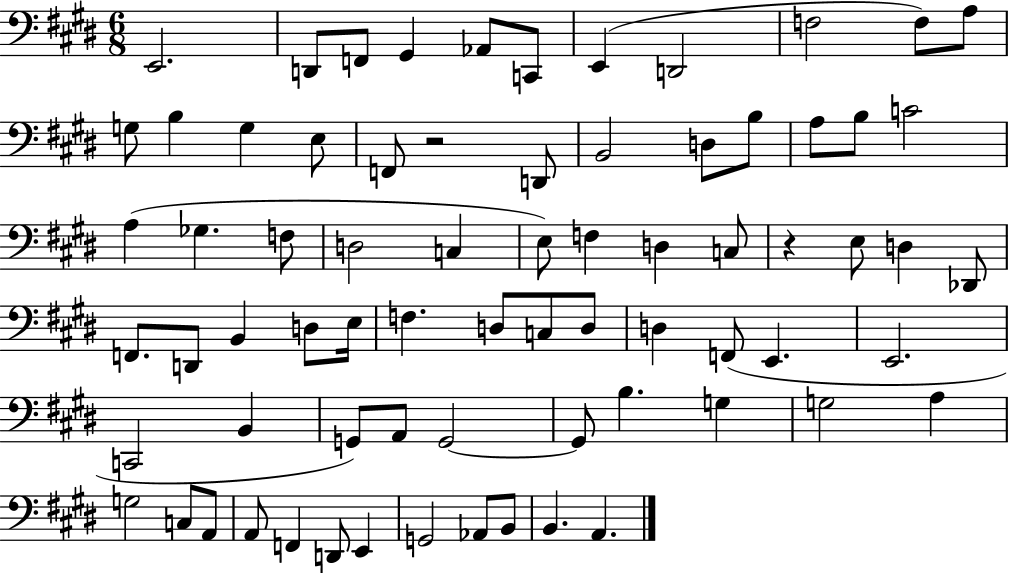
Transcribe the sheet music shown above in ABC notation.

X:1
T:
M:6/8
L:1/8
K:E clef=bass
E,,6 | =D,, =F,, G,,2 _A,, =C,, | (E,,2 =D,,4 | =F,4 =F,) A, |
=G, B,2 =G,2 E, | =F,, z4 =D,, | B,,4 =D, B, | A, B, =C4 |
(A,2 _G,3 =F, | =D,4 =C,2 | E,) =F,2 =D,2 =C, | z2 E, =D,2 _D,, |
=F,,3/2 =D,, B,,2 =D, E,/2 | =F,3 =D, =C, =D, | =D,2 (=F,, E,,3 | E,,6 |
=C,,4 B,,2 | =G,,) A,, =G,,4- | =G,, B,3 =G,2 | =G,4 A,2 |
=G,4 =C, A,, | A,, =F,,2 =D,, E,,2 | =G,,4 _A,, B,, | B,,3 A,,3 |]